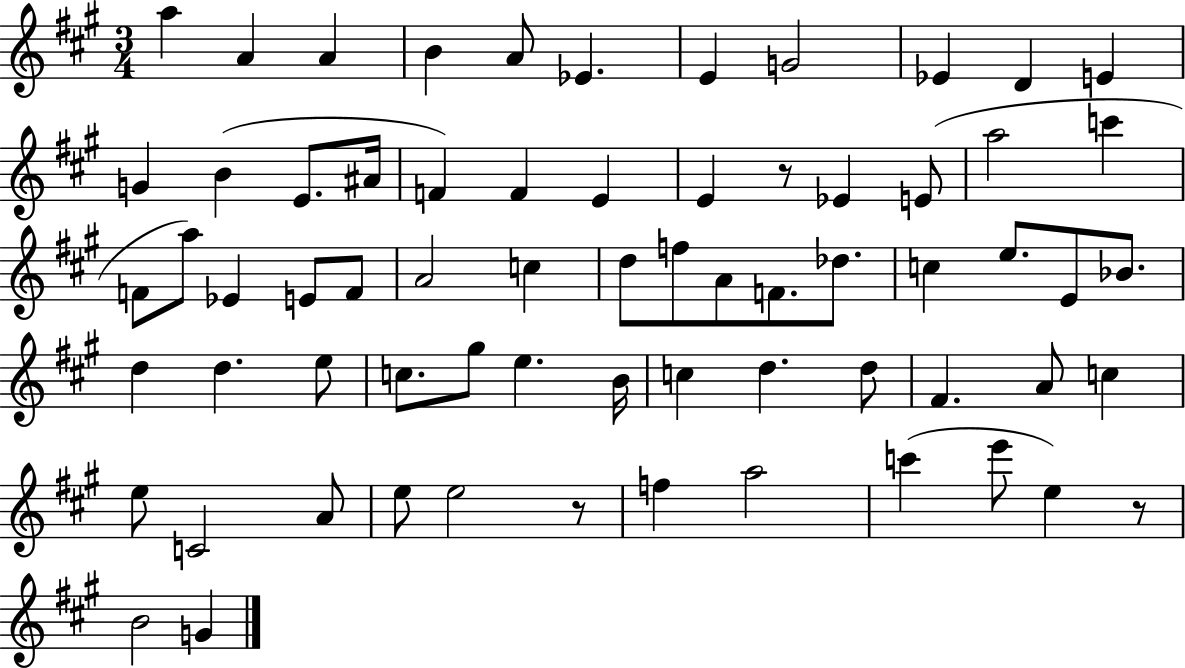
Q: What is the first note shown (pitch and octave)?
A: A5